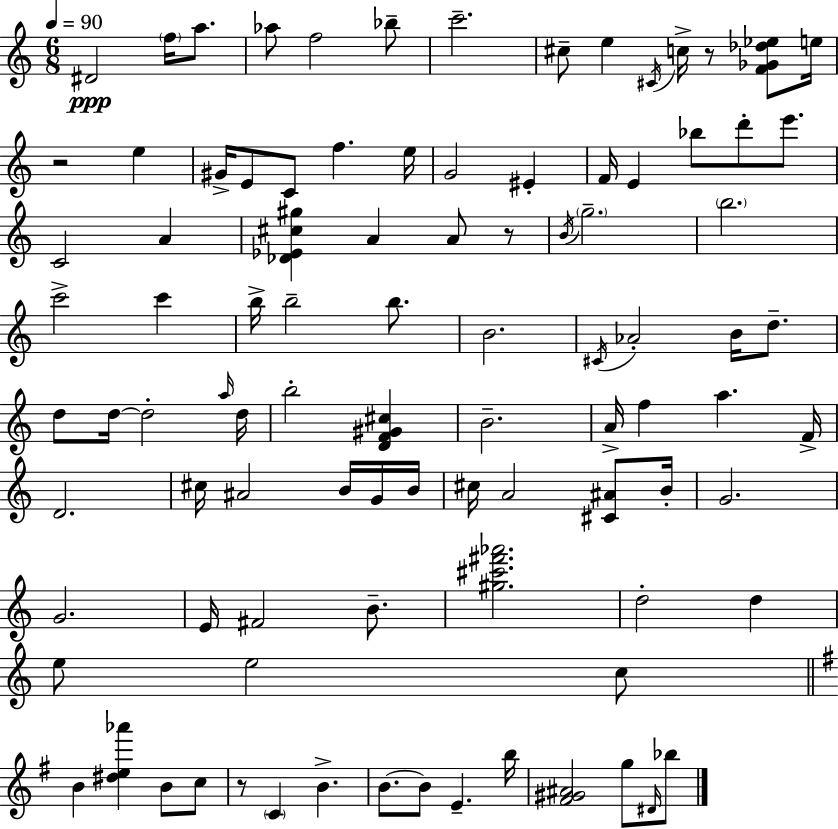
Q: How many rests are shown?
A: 4